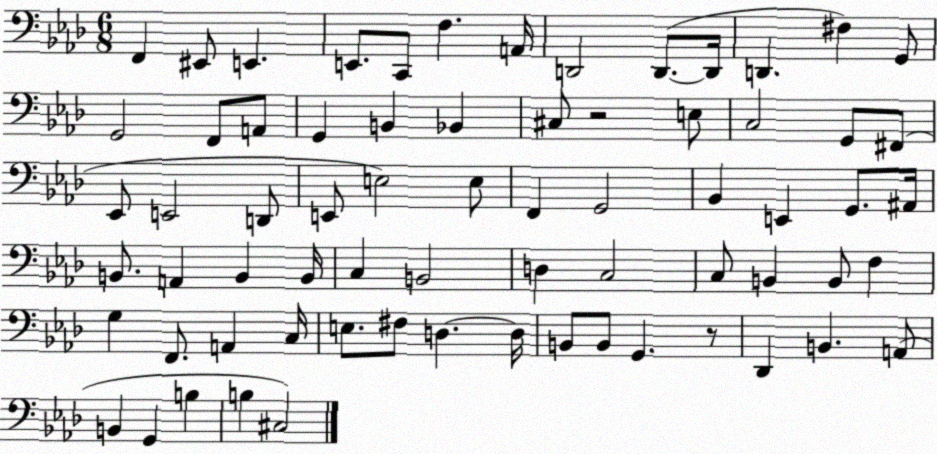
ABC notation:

X:1
T:
M:6/8
L:1/8
K:Ab clef=bass
F,,2 ^E,, =E,,3 | =E,,3/2 C,, F,3 =A,,/2 | =D,,4 (=D,,3/2- =D,,/2 | =D,,3 ^F,2) G,, |
G,,4 F,, =A,, | G,,2 =B,,2 _B,,2 | ^C, z4 =E, | C,4 G,, (^F,, |
E,, =E,,4 =D,, | =E,, =E,4) =E, | F,,2 G,,4 | B,,2 =E,,2 G,,3/2 ^A,,/2 |
=B,,3/2 =A,,2 =B,,2 =B,,/2 | C,2 =B,,4 | =D,2 C,4 | C, =B,,2 =B,, F,2 |
G,2 F,,3/2 =A,,2 C,/2 | =E,3/2 ^F, =D,3- =D,/2 | =B,, =B,, G,,3 z | D,,2 =B,,3 (=A,, |
=B,,2 G,,2 =B,2 | =B,2 ^C,4) |]